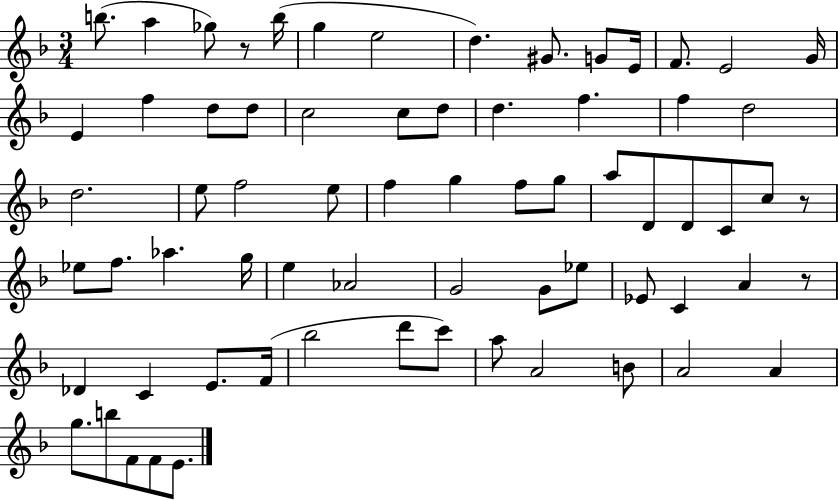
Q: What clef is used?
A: treble